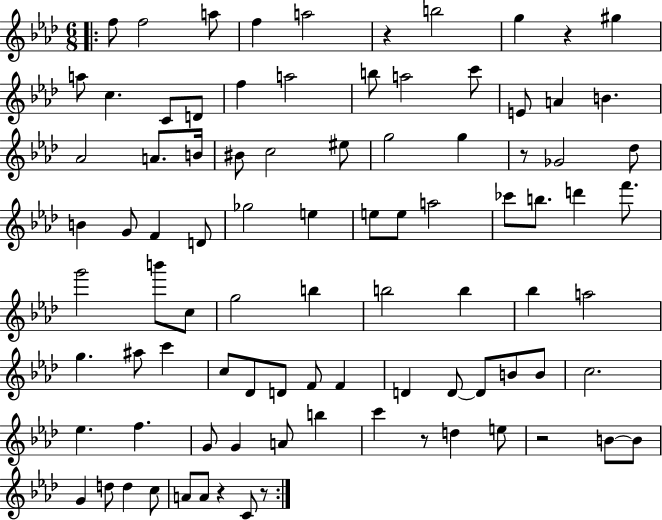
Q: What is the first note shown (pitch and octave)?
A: F5